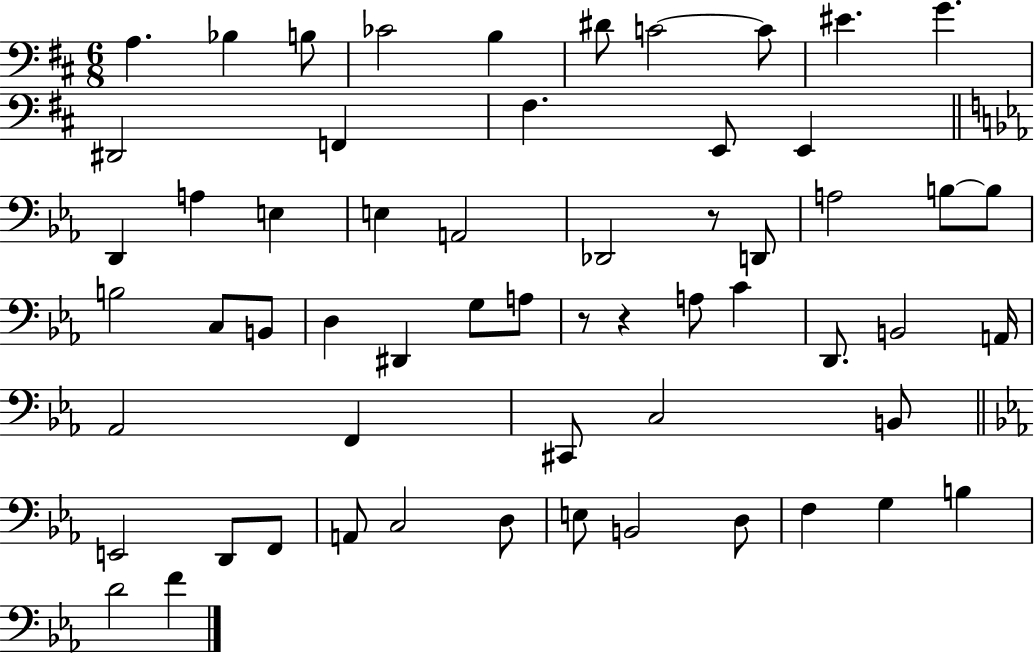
A3/q. Bb3/q B3/e Cb4/h B3/q D#4/e C4/h C4/e E#4/q. G4/q. D#2/h F2/q F#3/q. E2/e E2/q D2/q A3/q E3/q E3/q A2/h Db2/h R/e D2/e A3/h B3/e B3/e B3/h C3/e B2/e D3/q D#2/q G3/e A3/e R/e R/q A3/e C4/q D2/e. B2/h A2/s Ab2/h F2/q C#2/e C3/h B2/e E2/h D2/e F2/e A2/e C3/h D3/e E3/e B2/h D3/e F3/q G3/q B3/q D4/h F4/q